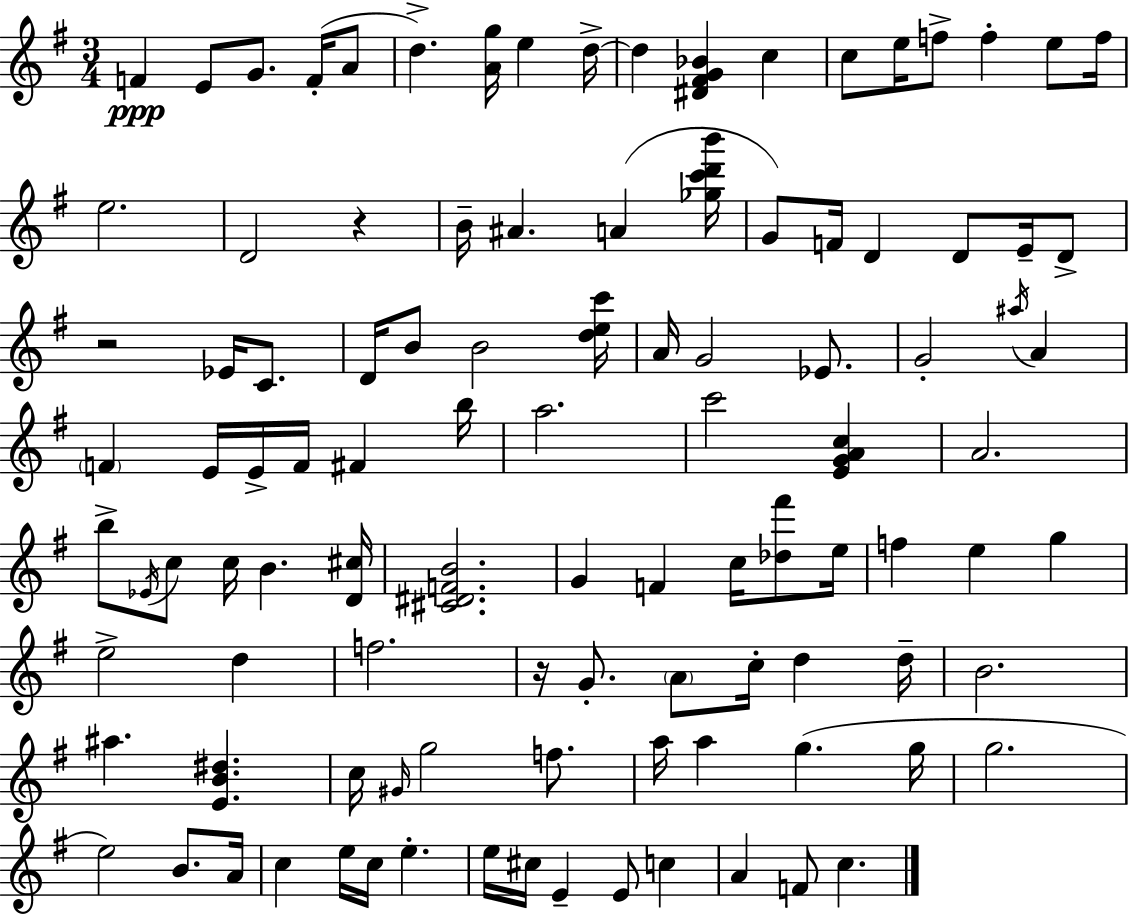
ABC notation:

X:1
T:
M:3/4
L:1/8
K:G
!ppp!=F2 E G3/2 (.=F/2 A | !accent!d3) [Ag]/2 e2 !accent!d/2- | d2 [^DFG_B]2 c2 | c e/2 !accent!=f .=f2 e =f/2 |
e6 | D4 z2 | !tenuto!B/2 ^A3 (=A2 [_gc'd'b']/2 | G) =F/2 D2 D !tenuto!E/2 !accent!D |
z4 _E/2 C3/2 | D/2 B B4 [dec']/2 | A/2 G4 _E3/2 | .G4 {/^a/2} =A2 |
=F2 E/2 !accent!E/2 =F/2 ^F2 b/2 | a6 | c'4 [EGAc]2 | A6 |
!accent!b {/_E/2} c c/2 B3 [D^c]/2 | [^C^D=FB]6 | G2 =F2 c/2 [_d^f'] e/2 | =f2 e2 g2 |
!accent!e4 d2 | =f6 | z/2 .G3/2 A .c/2 d2 !tenuto!d/2 | B6 |
^a3 [EB^d]3 | c/2 {^G/2} =g4 =f3/2 | a/2 a2 (g3 g/2 | g6 |
e4) B3/2 A/2 | c2 e/2 c/2 .e3 | e/2 ^c/2 !tenuto!E2 E =c2 | A2 =F c3 |]